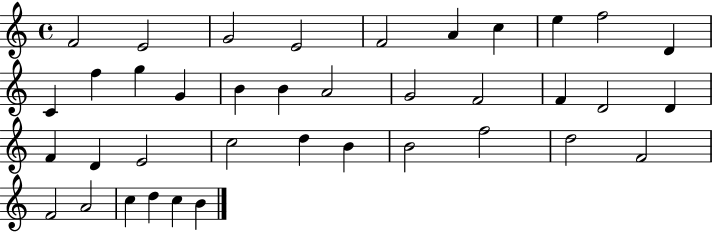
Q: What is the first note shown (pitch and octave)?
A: F4